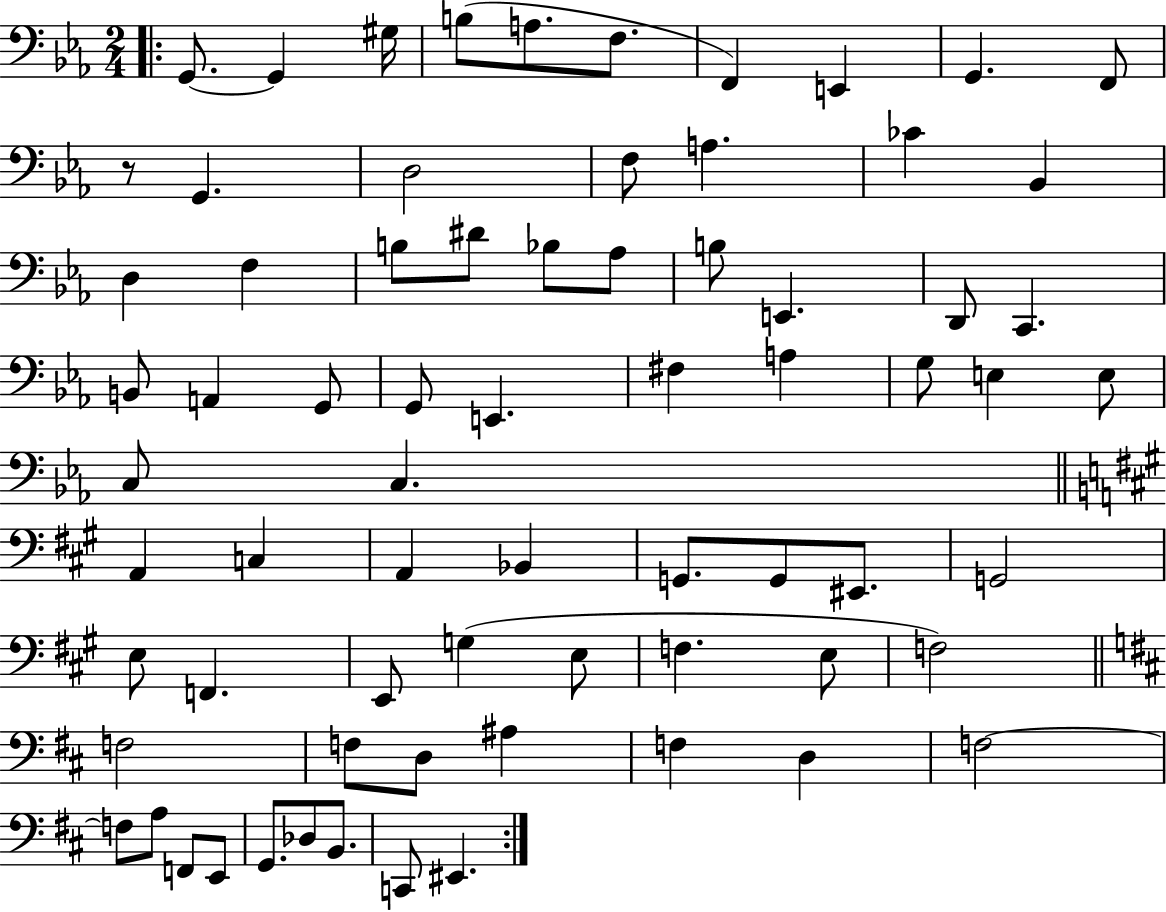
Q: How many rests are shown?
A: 1